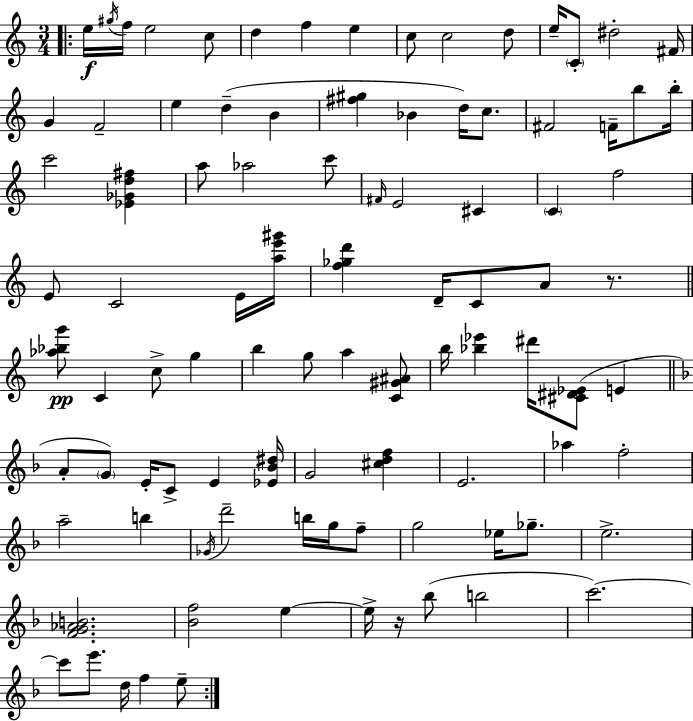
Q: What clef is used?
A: treble